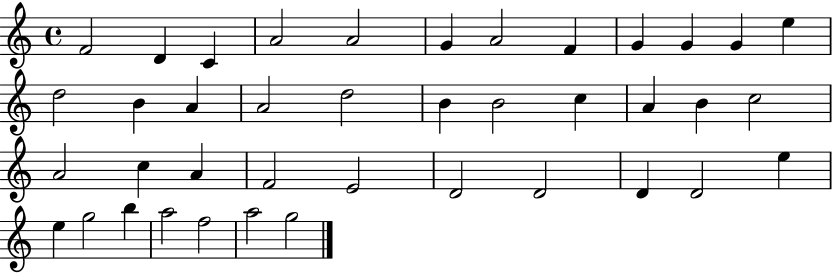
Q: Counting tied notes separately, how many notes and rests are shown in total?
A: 40